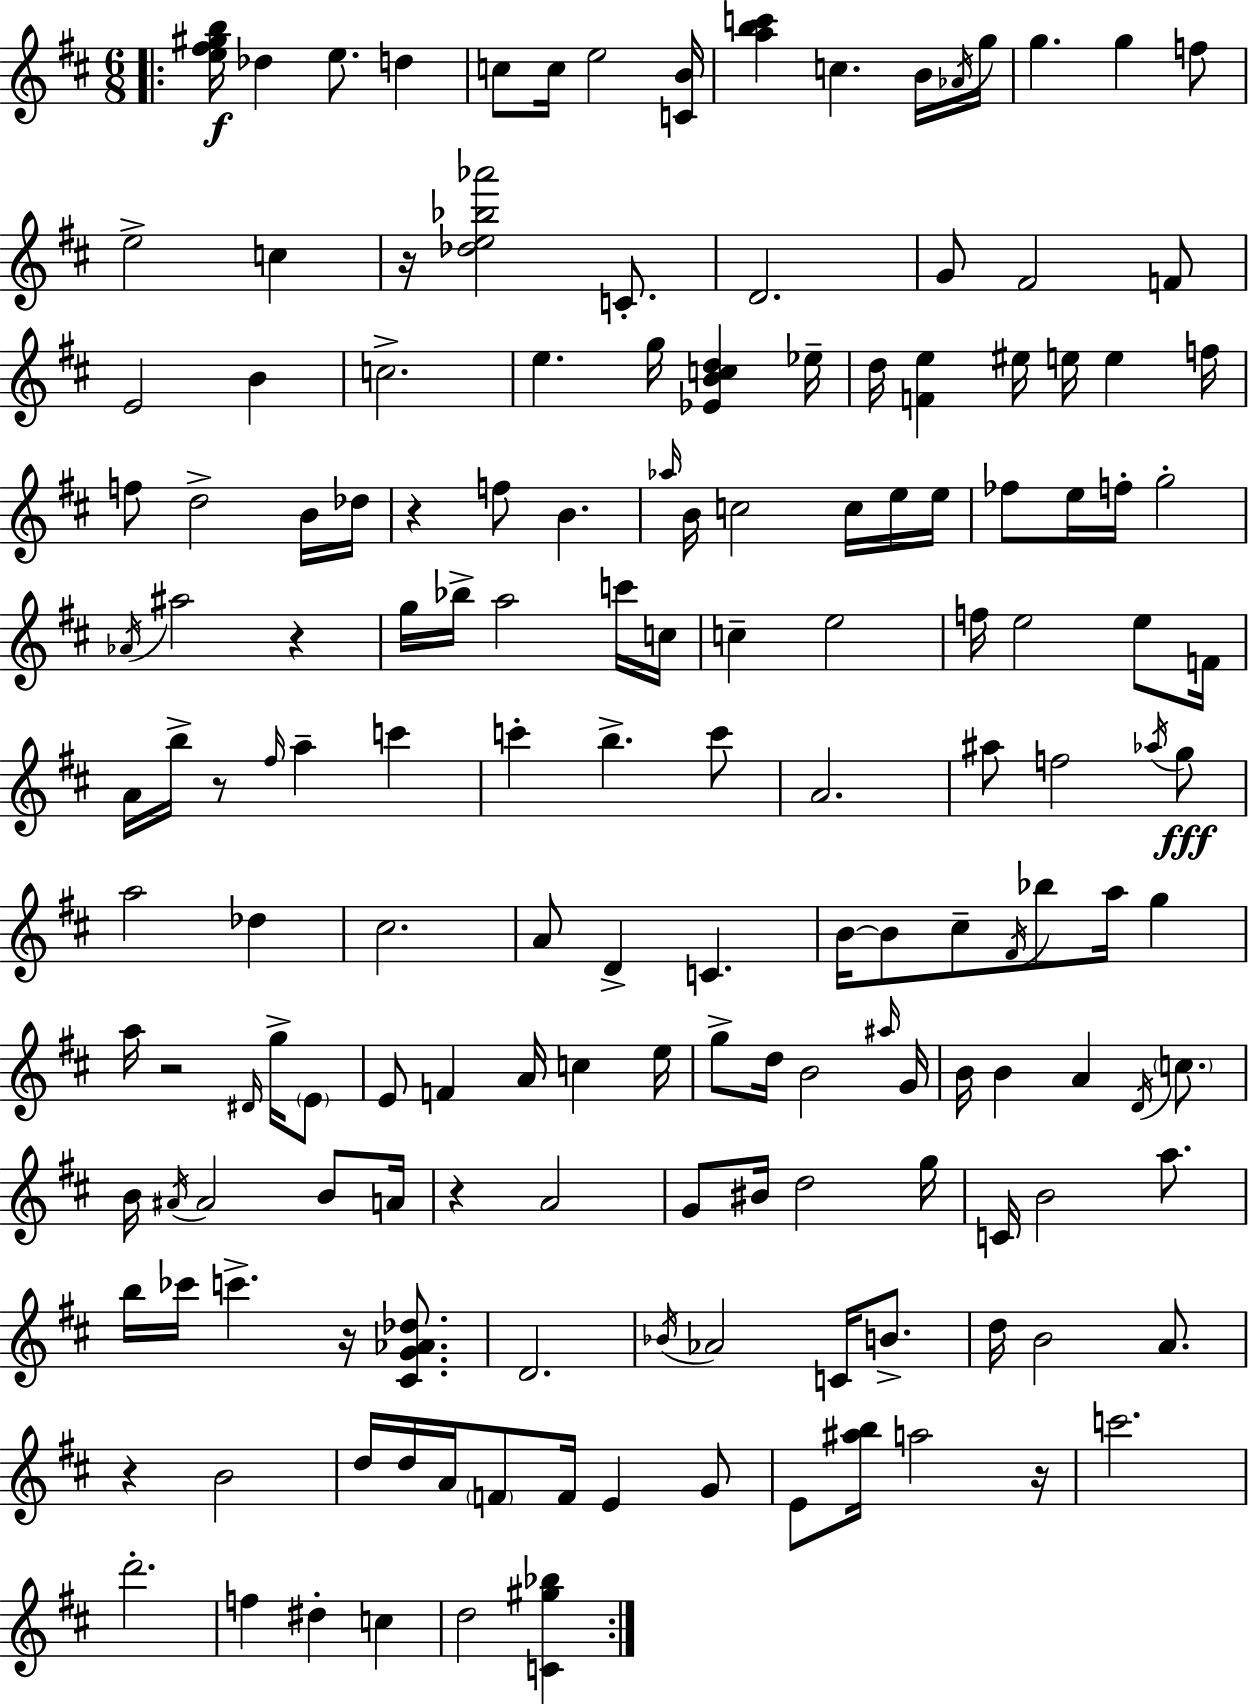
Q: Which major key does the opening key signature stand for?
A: D major